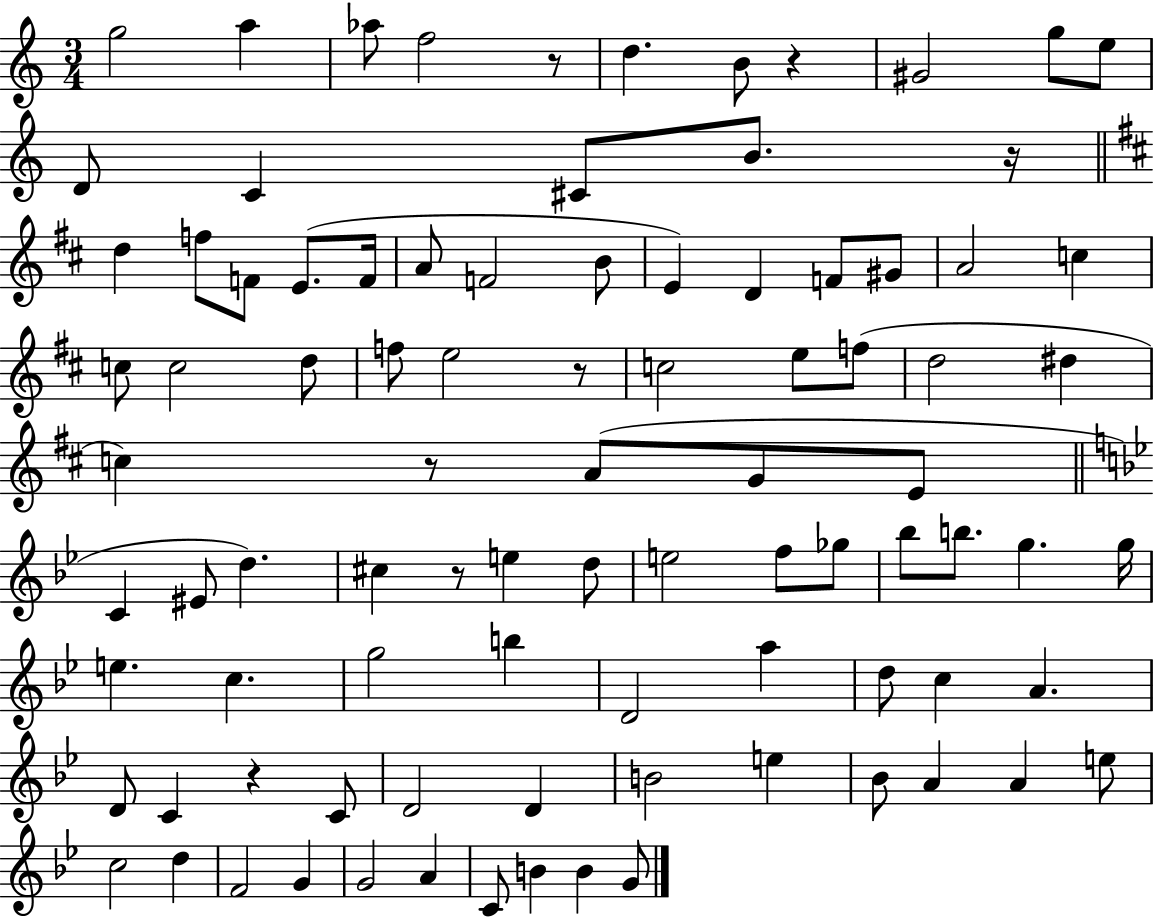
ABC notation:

X:1
T:
M:3/4
L:1/8
K:C
g4 a2 | _a f4 z | d3 B z2 | ^G4 =g e |
D C2 ^C B3/2 z/2 ||
K:Bm
d2 =f =F (E3/2 =F/2 | A =F4 B | E2) D2 =F ^G | A4 =c2 |
=c =c4 d | =f e4 z | =c4 e (=f | d4 ^d2 |
=c2) z (A G E ||
K:Bb
C2 ^E d3) | ^c2 z =e2 d | =e4 f _g | b =b3/2 g3 g/2 |
=e3 c3 | g4 =b2 | D4 a2 | d c2 A3 |
D C2 z2 C | D4 D2 | =B4 =e2 | B A2 A2 =e |
c4 d2 | F4 G2 | G4 A2 | C =B2 =B2 G |]